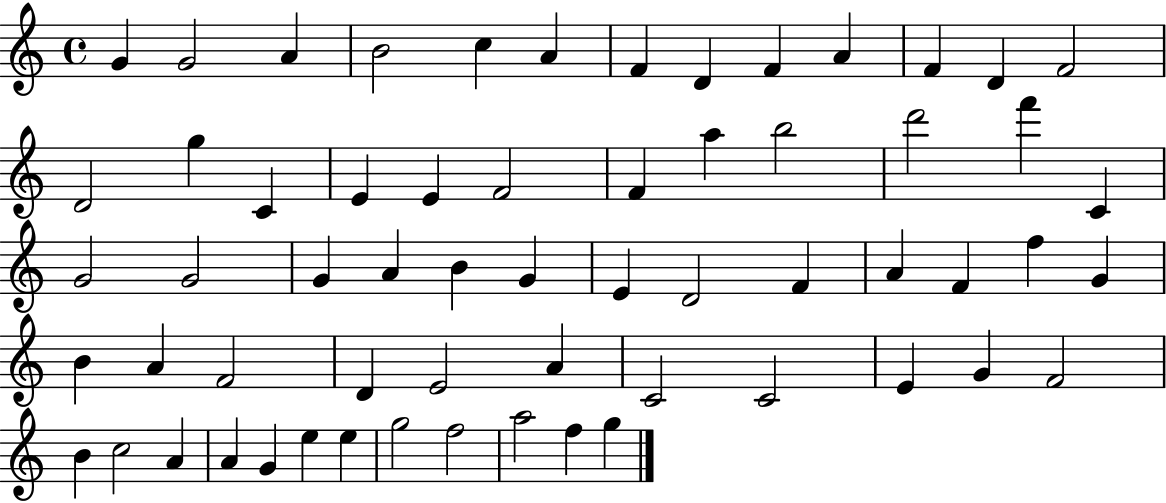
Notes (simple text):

G4/q G4/h A4/q B4/h C5/q A4/q F4/q D4/q F4/q A4/q F4/q D4/q F4/h D4/h G5/q C4/q E4/q E4/q F4/h F4/q A5/q B5/h D6/h F6/q C4/q G4/h G4/h G4/q A4/q B4/q G4/q E4/q D4/h F4/q A4/q F4/q F5/q G4/q B4/q A4/q F4/h D4/q E4/h A4/q C4/h C4/h E4/q G4/q F4/h B4/q C5/h A4/q A4/q G4/q E5/q E5/q G5/h F5/h A5/h F5/q G5/q